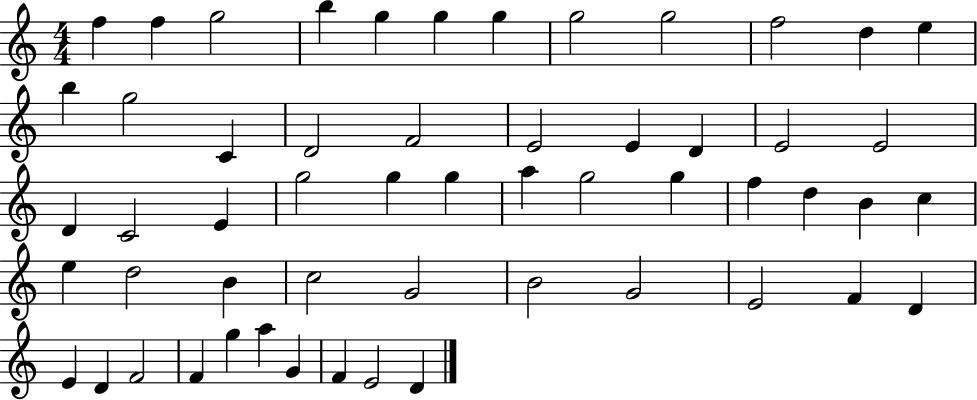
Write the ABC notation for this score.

X:1
T:
M:4/4
L:1/8
K:C
f2 f2 g4 | b2 g2 g2 g2 | g4 g4 | f4 d2 e2 |
b2 g4 C2 | D4 F4 | E4 E2 D2 | E4 E4 |
D2 C4 E2 | g4 g2 g2 | a2 g4 g2 | f2 d2 B2 c2 |
e2 d4 B2 | c4 G4 | B4 G4 | E4 F2 D2 |
E2 D2 F4 | F2 g2 a2 G2 | F2 E4 D2 |]